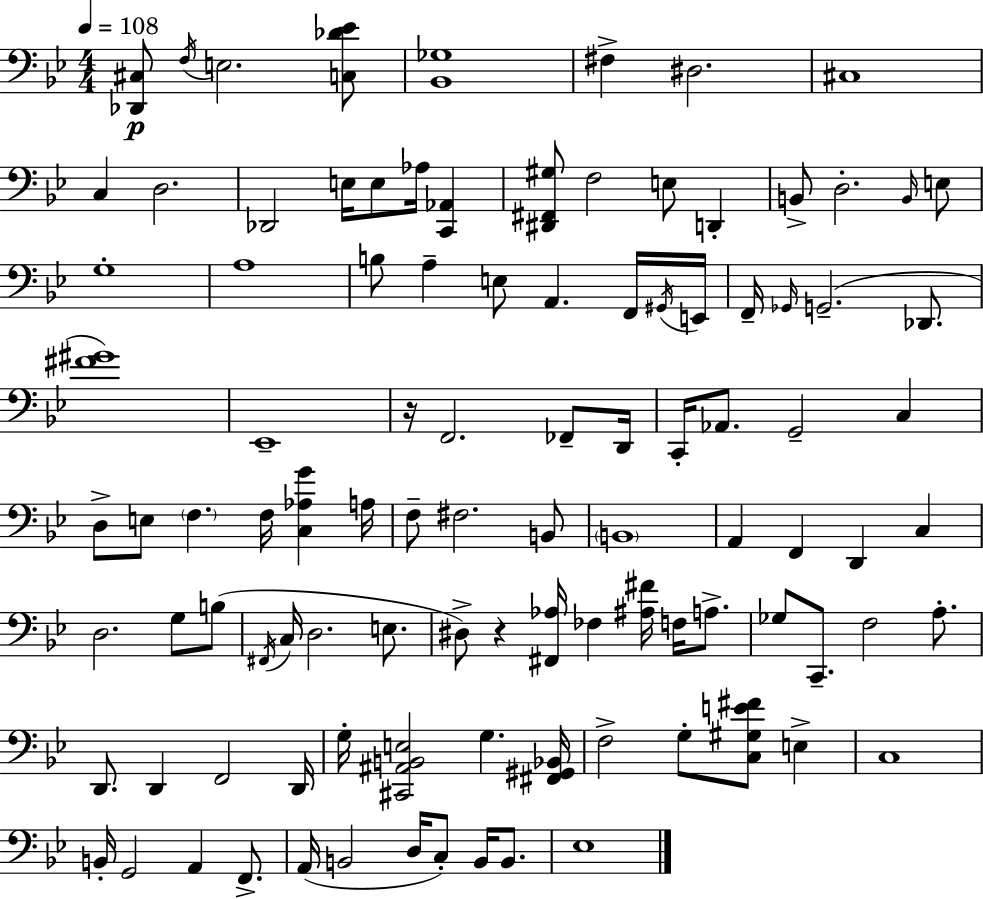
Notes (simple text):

[Db2,C#3]/e {F3/s} E3/h. [C3,Db4,Eb4]/e [Bb2,Gb3]/w F#3/q D#3/h. C#3/w C3/q D3/h. Db2/h E3/s E3/e Ab3/s [C2,Ab2]/q [D#2,F#2,G#3]/e F3/h E3/e D2/q B2/e D3/h. {B2/s} E3/e G3/w A3/w B3/e A3/q E3/e A2/q. F2/s {G#2/s} E2/s F2/s {Gb2/s} G2/h. Db2/e. [F#4,G#4]/w Eb2/w R/s F2/h. Fb2/e D2/s C2/s Ab2/e. G2/h C3/q D3/e E3/e F3/q. F3/s [C3,Ab3,G4]/q A3/s F3/e F#3/h. B2/e B2/w A2/q F2/q D2/q C3/q D3/h. G3/e B3/e {F#2/s} C3/s D3/h. E3/e. D#3/e R/q [F#2,Ab3]/s Fb3/q [A#3,F#4]/s F3/s A3/e. Gb3/e C2/e. F3/h A3/e. D2/e. D2/q F2/h D2/s G3/s [C#2,A#2,B2,E3]/h G3/q. [F#2,G#2,Bb2]/s F3/h G3/e [C3,G#3,E4,F#4]/e E3/q C3/w B2/s G2/h A2/q F2/e. A2/s B2/h D3/s C3/e B2/s B2/e. Eb3/w